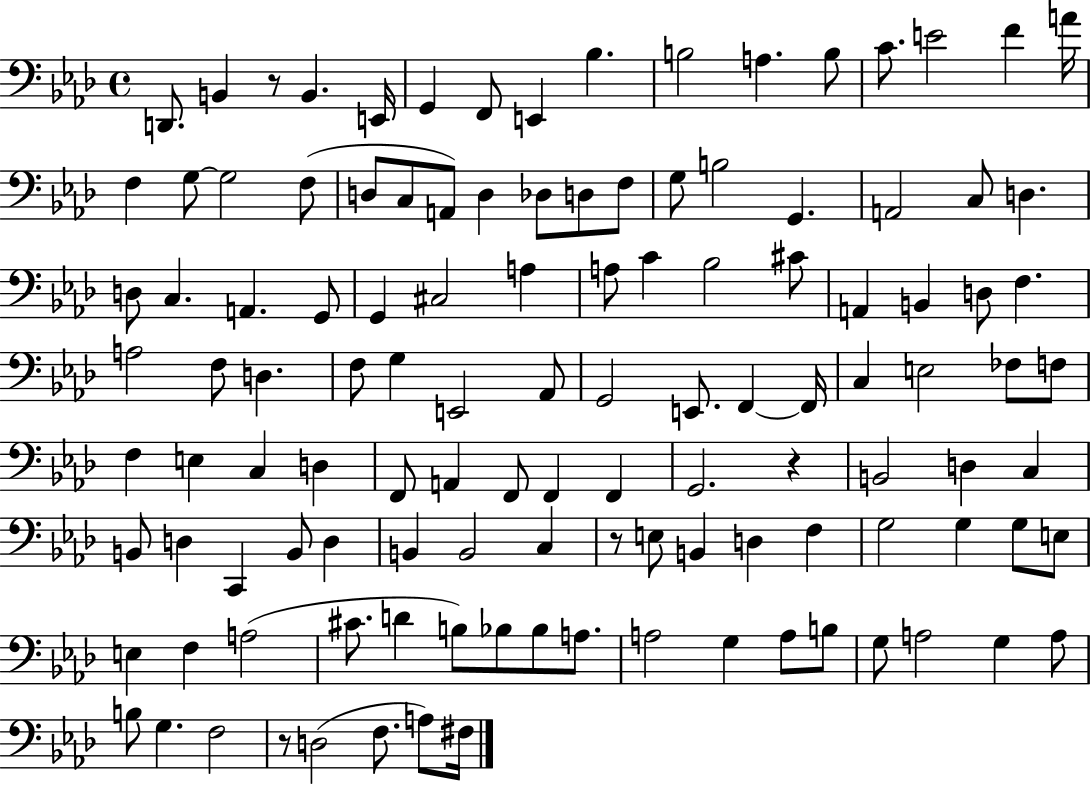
{
  \clef bass
  \time 4/4
  \defaultTimeSignature
  \key aes \major
  d,8. b,4 r8 b,4. e,16 | g,4 f,8 e,4 bes4. | b2 a4. b8 | c'8. e'2 f'4 a'16 | \break f4 g8~ g2 f8( | d8 c8 a,8) d4 des8 d8 f8 | g8 b2 g,4. | a,2 c8 d4. | \break d8 c4. a,4. g,8 | g,4 cis2 a4 | a8 c'4 bes2 cis'8 | a,4 b,4 d8 f4. | \break a2 f8 d4. | f8 g4 e,2 aes,8 | g,2 e,8. f,4~ f,16 | c4 e2 fes8 f8 | \break f4 e4 c4 d4 | f,8 a,4 f,8 f,4 f,4 | g,2. r4 | b,2 d4 c4 | \break b,8 d4 c,4 b,8 d4 | b,4 b,2 c4 | r8 e8 b,4 d4 f4 | g2 g4 g8 e8 | \break e4 f4 a2( | cis'8. d'4 b8) bes8 bes8 a8. | a2 g4 a8 b8 | g8 a2 g4 a8 | \break b8 g4. f2 | r8 d2( f8. a8) fis16 | \bar "|."
}